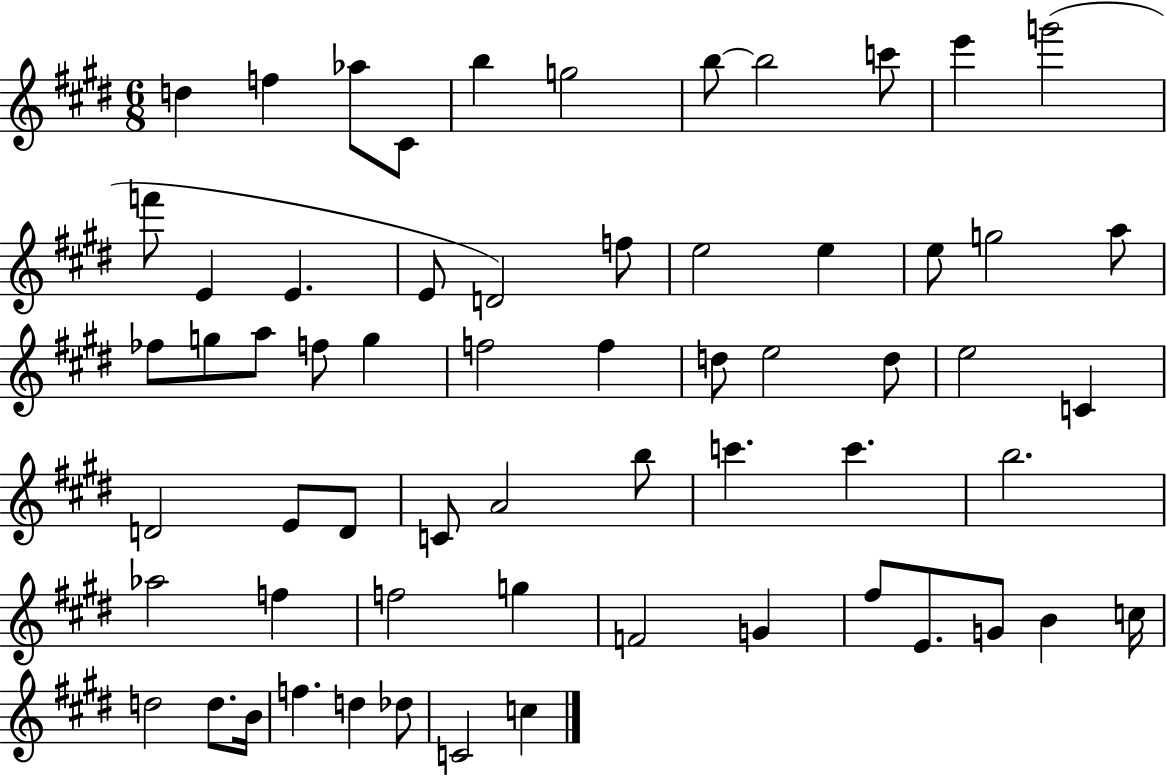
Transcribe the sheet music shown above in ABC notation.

X:1
T:
M:6/8
L:1/8
K:E
=d2 =f2 _a C | b2 =g4 | b- b4 =c' | e'2 (=g'4 |
=f' E2 E3 | E =D4) =f | e4 e2 | e =g4 a |
_f =g a =f =g2 | =f4 =f2 | =d e4 =d | e4 =C2 |
=D4 E =D | =C A4 b | =c'3 =c'3 | b6 |
_a4 =f2 | =f4 =g2 | =F4 =G2 | f E3/2 =G B2 =c/2 |
=d4 =d3/2 B/2 | =f3 =d2 _d | =C4 =c2 |]